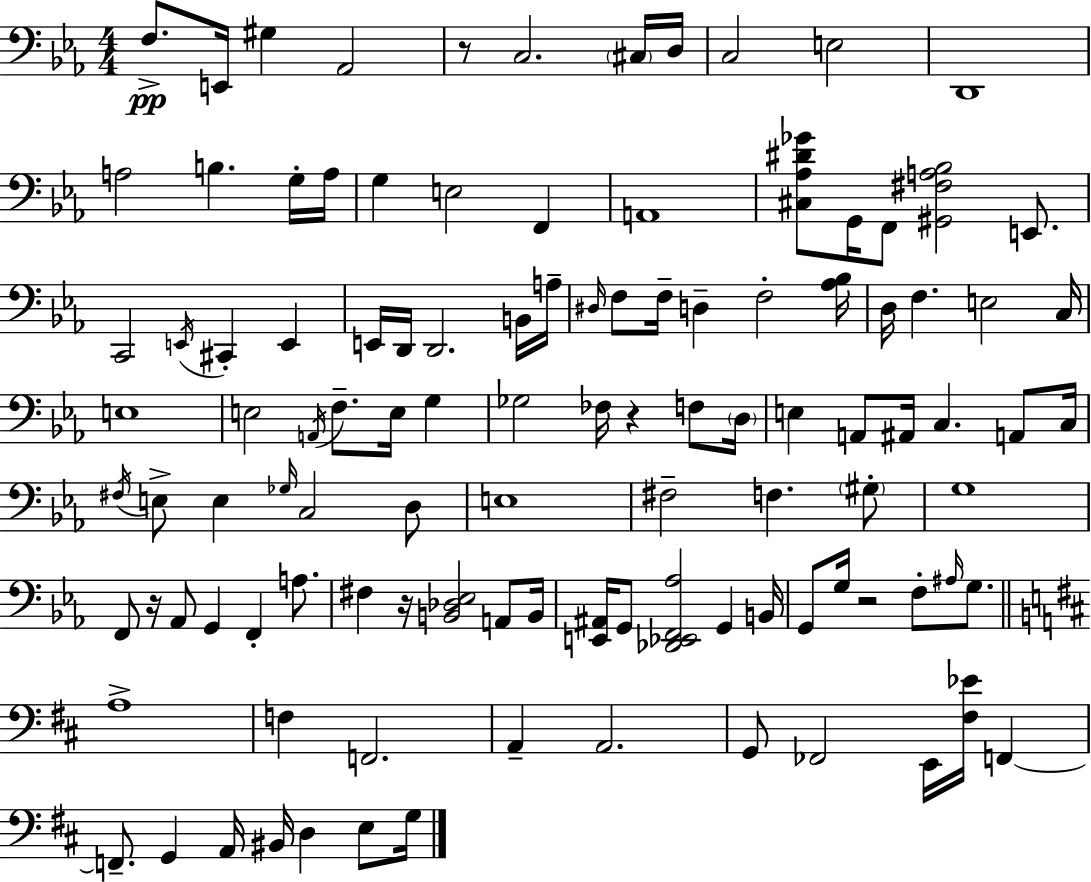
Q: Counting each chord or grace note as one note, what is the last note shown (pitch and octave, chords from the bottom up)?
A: G3